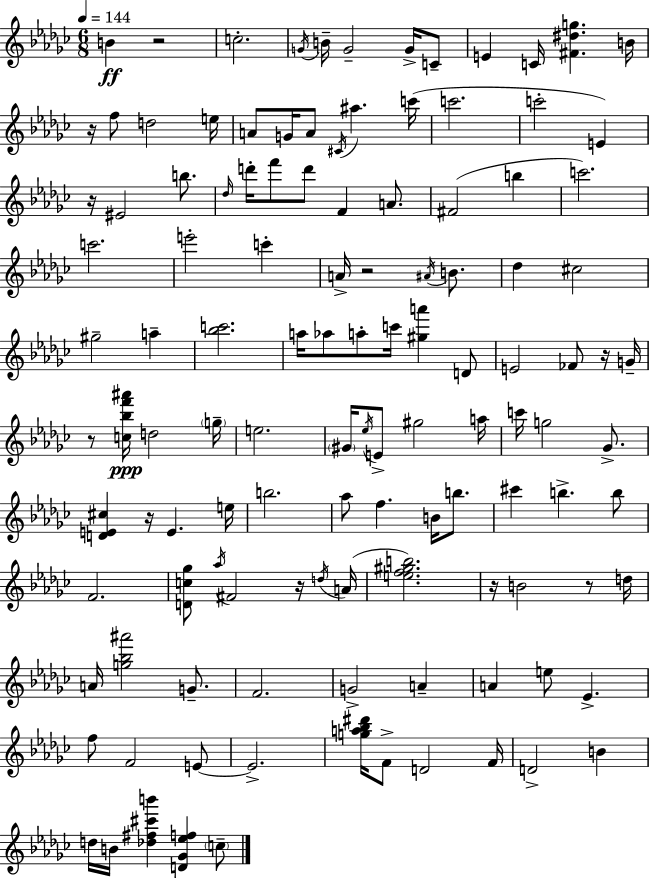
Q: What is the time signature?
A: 6/8